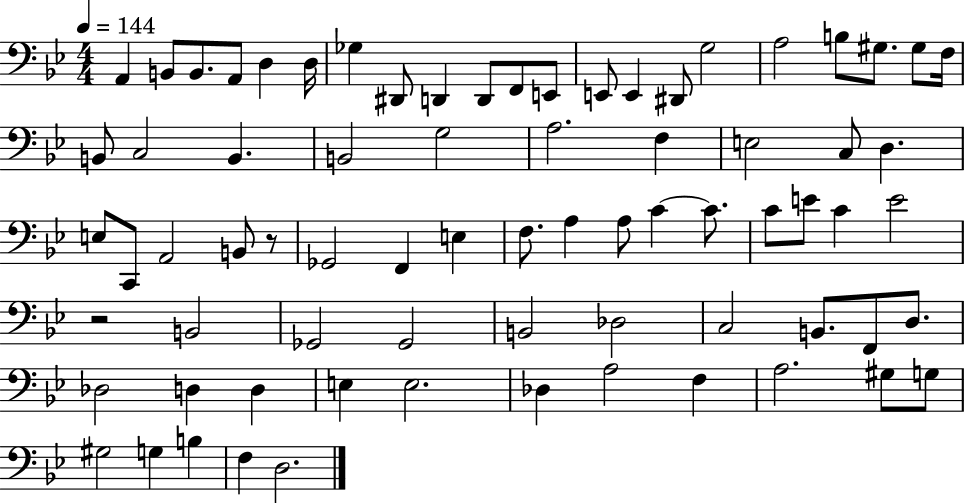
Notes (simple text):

A2/q B2/e B2/e. A2/e D3/q D3/s Gb3/q D#2/e D2/q D2/e F2/e E2/e E2/e E2/q D#2/e G3/h A3/h B3/e G#3/e. G#3/e F3/s B2/e C3/h B2/q. B2/h G3/h A3/h. F3/q E3/h C3/e D3/q. E3/e C2/e A2/h B2/e R/e Gb2/h F2/q E3/q F3/e. A3/q A3/e C4/q C4/e. C4/e E4/e C4/q E4/h R/h B2/h Gb2/h Gb2/h B2/h Db3/h C3/h B2/e. F2/e D3/e. Db3/h D3/q D3/q E3/q E3/h. Db3/q A3/h F3/q A3/h. G#3/e G3/e G#3/h G3/q B3/q F3/q D3/h.